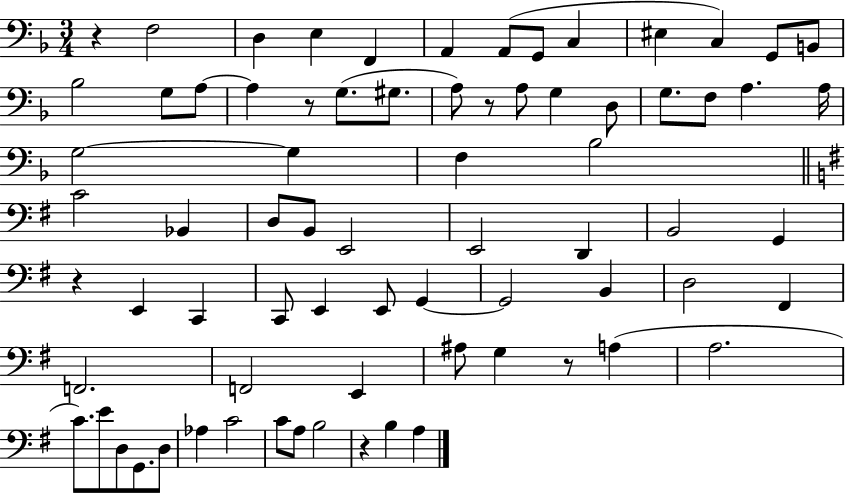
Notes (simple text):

R/q F3/h D3/q E3/q F2/q A2/q A2/e G2/e C3/q E#3/q C3/q G2/e B2/e Bb3/h G3/e A3/e A3/q R/e G3/e. G#3/e. A3/e R/e A3/e G3/q D3/e G3/e. F3/e A3/q. A3/s G3/h G3/q F3/q Bb3/h C4/h Bb2/q D3/e B2/e E2/h E2/h D2/q B2/h G2/q R/q E2/q C2/q C2/e E2/q E2/e G2/q G2/h B2/q D3/h F#2/q F2/h. F2/h E2/q A#3/e G3/q R/e A3/q A3/h. C4/e. E4/e D3/e G2/e. D3/e Ab3/q C4/h C4/e A3/e B3/h R/q B3/q A3/q